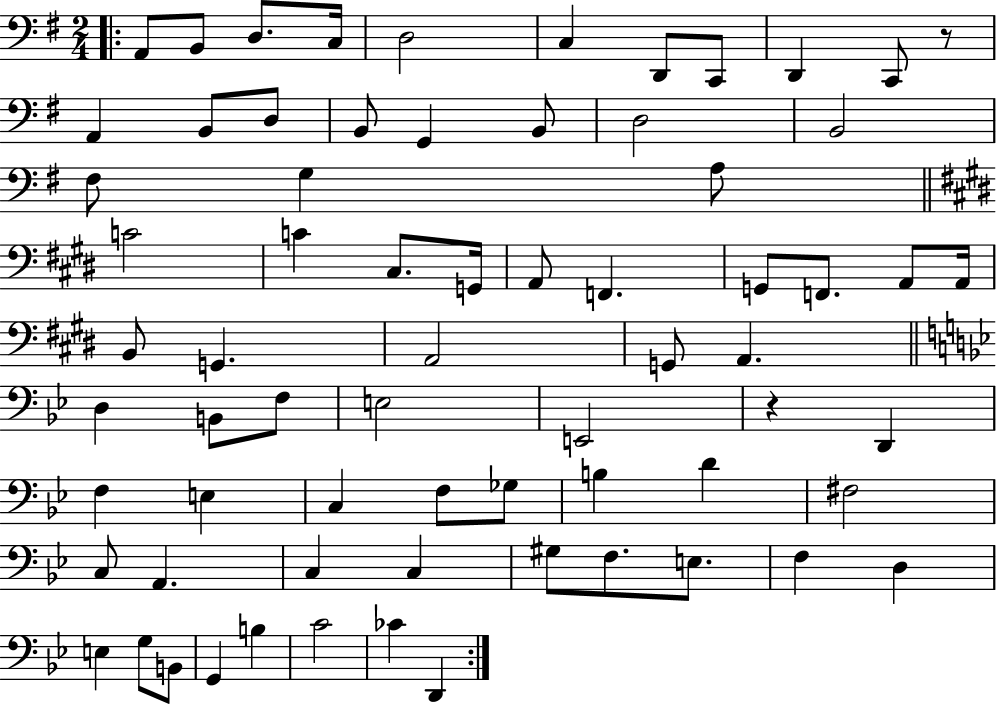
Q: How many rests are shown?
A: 2